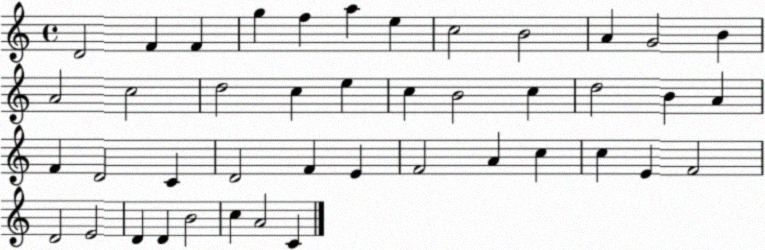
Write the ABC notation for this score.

X:1
T:
M:C
L:1/8
K:C
D4 F2 F2 | g2 f2 a2 e2 | c4 B4 | A2 G4 B2 |
A4 c4 | d4 c2 e2 | c2 B4 c2 | d4 B2 A2 |
F2 D4 C2 | D4 F2 E2 | F4 A2 c2 | c2 E2 F4 |
D4 E4 | D2 D2 B4 | c2 A4 C2 |]